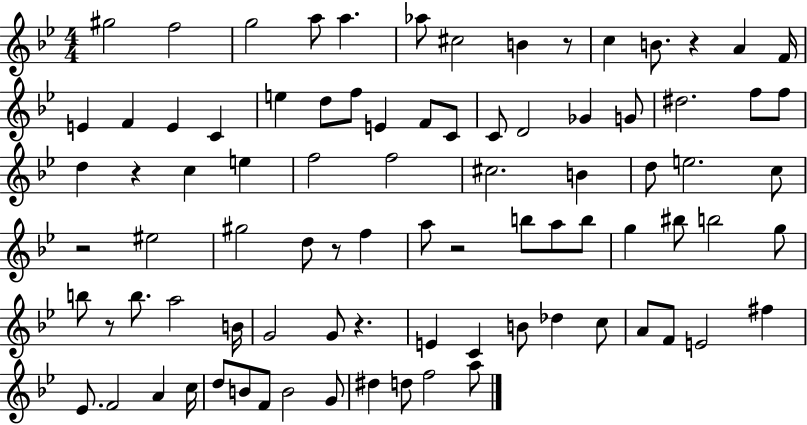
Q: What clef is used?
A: treble